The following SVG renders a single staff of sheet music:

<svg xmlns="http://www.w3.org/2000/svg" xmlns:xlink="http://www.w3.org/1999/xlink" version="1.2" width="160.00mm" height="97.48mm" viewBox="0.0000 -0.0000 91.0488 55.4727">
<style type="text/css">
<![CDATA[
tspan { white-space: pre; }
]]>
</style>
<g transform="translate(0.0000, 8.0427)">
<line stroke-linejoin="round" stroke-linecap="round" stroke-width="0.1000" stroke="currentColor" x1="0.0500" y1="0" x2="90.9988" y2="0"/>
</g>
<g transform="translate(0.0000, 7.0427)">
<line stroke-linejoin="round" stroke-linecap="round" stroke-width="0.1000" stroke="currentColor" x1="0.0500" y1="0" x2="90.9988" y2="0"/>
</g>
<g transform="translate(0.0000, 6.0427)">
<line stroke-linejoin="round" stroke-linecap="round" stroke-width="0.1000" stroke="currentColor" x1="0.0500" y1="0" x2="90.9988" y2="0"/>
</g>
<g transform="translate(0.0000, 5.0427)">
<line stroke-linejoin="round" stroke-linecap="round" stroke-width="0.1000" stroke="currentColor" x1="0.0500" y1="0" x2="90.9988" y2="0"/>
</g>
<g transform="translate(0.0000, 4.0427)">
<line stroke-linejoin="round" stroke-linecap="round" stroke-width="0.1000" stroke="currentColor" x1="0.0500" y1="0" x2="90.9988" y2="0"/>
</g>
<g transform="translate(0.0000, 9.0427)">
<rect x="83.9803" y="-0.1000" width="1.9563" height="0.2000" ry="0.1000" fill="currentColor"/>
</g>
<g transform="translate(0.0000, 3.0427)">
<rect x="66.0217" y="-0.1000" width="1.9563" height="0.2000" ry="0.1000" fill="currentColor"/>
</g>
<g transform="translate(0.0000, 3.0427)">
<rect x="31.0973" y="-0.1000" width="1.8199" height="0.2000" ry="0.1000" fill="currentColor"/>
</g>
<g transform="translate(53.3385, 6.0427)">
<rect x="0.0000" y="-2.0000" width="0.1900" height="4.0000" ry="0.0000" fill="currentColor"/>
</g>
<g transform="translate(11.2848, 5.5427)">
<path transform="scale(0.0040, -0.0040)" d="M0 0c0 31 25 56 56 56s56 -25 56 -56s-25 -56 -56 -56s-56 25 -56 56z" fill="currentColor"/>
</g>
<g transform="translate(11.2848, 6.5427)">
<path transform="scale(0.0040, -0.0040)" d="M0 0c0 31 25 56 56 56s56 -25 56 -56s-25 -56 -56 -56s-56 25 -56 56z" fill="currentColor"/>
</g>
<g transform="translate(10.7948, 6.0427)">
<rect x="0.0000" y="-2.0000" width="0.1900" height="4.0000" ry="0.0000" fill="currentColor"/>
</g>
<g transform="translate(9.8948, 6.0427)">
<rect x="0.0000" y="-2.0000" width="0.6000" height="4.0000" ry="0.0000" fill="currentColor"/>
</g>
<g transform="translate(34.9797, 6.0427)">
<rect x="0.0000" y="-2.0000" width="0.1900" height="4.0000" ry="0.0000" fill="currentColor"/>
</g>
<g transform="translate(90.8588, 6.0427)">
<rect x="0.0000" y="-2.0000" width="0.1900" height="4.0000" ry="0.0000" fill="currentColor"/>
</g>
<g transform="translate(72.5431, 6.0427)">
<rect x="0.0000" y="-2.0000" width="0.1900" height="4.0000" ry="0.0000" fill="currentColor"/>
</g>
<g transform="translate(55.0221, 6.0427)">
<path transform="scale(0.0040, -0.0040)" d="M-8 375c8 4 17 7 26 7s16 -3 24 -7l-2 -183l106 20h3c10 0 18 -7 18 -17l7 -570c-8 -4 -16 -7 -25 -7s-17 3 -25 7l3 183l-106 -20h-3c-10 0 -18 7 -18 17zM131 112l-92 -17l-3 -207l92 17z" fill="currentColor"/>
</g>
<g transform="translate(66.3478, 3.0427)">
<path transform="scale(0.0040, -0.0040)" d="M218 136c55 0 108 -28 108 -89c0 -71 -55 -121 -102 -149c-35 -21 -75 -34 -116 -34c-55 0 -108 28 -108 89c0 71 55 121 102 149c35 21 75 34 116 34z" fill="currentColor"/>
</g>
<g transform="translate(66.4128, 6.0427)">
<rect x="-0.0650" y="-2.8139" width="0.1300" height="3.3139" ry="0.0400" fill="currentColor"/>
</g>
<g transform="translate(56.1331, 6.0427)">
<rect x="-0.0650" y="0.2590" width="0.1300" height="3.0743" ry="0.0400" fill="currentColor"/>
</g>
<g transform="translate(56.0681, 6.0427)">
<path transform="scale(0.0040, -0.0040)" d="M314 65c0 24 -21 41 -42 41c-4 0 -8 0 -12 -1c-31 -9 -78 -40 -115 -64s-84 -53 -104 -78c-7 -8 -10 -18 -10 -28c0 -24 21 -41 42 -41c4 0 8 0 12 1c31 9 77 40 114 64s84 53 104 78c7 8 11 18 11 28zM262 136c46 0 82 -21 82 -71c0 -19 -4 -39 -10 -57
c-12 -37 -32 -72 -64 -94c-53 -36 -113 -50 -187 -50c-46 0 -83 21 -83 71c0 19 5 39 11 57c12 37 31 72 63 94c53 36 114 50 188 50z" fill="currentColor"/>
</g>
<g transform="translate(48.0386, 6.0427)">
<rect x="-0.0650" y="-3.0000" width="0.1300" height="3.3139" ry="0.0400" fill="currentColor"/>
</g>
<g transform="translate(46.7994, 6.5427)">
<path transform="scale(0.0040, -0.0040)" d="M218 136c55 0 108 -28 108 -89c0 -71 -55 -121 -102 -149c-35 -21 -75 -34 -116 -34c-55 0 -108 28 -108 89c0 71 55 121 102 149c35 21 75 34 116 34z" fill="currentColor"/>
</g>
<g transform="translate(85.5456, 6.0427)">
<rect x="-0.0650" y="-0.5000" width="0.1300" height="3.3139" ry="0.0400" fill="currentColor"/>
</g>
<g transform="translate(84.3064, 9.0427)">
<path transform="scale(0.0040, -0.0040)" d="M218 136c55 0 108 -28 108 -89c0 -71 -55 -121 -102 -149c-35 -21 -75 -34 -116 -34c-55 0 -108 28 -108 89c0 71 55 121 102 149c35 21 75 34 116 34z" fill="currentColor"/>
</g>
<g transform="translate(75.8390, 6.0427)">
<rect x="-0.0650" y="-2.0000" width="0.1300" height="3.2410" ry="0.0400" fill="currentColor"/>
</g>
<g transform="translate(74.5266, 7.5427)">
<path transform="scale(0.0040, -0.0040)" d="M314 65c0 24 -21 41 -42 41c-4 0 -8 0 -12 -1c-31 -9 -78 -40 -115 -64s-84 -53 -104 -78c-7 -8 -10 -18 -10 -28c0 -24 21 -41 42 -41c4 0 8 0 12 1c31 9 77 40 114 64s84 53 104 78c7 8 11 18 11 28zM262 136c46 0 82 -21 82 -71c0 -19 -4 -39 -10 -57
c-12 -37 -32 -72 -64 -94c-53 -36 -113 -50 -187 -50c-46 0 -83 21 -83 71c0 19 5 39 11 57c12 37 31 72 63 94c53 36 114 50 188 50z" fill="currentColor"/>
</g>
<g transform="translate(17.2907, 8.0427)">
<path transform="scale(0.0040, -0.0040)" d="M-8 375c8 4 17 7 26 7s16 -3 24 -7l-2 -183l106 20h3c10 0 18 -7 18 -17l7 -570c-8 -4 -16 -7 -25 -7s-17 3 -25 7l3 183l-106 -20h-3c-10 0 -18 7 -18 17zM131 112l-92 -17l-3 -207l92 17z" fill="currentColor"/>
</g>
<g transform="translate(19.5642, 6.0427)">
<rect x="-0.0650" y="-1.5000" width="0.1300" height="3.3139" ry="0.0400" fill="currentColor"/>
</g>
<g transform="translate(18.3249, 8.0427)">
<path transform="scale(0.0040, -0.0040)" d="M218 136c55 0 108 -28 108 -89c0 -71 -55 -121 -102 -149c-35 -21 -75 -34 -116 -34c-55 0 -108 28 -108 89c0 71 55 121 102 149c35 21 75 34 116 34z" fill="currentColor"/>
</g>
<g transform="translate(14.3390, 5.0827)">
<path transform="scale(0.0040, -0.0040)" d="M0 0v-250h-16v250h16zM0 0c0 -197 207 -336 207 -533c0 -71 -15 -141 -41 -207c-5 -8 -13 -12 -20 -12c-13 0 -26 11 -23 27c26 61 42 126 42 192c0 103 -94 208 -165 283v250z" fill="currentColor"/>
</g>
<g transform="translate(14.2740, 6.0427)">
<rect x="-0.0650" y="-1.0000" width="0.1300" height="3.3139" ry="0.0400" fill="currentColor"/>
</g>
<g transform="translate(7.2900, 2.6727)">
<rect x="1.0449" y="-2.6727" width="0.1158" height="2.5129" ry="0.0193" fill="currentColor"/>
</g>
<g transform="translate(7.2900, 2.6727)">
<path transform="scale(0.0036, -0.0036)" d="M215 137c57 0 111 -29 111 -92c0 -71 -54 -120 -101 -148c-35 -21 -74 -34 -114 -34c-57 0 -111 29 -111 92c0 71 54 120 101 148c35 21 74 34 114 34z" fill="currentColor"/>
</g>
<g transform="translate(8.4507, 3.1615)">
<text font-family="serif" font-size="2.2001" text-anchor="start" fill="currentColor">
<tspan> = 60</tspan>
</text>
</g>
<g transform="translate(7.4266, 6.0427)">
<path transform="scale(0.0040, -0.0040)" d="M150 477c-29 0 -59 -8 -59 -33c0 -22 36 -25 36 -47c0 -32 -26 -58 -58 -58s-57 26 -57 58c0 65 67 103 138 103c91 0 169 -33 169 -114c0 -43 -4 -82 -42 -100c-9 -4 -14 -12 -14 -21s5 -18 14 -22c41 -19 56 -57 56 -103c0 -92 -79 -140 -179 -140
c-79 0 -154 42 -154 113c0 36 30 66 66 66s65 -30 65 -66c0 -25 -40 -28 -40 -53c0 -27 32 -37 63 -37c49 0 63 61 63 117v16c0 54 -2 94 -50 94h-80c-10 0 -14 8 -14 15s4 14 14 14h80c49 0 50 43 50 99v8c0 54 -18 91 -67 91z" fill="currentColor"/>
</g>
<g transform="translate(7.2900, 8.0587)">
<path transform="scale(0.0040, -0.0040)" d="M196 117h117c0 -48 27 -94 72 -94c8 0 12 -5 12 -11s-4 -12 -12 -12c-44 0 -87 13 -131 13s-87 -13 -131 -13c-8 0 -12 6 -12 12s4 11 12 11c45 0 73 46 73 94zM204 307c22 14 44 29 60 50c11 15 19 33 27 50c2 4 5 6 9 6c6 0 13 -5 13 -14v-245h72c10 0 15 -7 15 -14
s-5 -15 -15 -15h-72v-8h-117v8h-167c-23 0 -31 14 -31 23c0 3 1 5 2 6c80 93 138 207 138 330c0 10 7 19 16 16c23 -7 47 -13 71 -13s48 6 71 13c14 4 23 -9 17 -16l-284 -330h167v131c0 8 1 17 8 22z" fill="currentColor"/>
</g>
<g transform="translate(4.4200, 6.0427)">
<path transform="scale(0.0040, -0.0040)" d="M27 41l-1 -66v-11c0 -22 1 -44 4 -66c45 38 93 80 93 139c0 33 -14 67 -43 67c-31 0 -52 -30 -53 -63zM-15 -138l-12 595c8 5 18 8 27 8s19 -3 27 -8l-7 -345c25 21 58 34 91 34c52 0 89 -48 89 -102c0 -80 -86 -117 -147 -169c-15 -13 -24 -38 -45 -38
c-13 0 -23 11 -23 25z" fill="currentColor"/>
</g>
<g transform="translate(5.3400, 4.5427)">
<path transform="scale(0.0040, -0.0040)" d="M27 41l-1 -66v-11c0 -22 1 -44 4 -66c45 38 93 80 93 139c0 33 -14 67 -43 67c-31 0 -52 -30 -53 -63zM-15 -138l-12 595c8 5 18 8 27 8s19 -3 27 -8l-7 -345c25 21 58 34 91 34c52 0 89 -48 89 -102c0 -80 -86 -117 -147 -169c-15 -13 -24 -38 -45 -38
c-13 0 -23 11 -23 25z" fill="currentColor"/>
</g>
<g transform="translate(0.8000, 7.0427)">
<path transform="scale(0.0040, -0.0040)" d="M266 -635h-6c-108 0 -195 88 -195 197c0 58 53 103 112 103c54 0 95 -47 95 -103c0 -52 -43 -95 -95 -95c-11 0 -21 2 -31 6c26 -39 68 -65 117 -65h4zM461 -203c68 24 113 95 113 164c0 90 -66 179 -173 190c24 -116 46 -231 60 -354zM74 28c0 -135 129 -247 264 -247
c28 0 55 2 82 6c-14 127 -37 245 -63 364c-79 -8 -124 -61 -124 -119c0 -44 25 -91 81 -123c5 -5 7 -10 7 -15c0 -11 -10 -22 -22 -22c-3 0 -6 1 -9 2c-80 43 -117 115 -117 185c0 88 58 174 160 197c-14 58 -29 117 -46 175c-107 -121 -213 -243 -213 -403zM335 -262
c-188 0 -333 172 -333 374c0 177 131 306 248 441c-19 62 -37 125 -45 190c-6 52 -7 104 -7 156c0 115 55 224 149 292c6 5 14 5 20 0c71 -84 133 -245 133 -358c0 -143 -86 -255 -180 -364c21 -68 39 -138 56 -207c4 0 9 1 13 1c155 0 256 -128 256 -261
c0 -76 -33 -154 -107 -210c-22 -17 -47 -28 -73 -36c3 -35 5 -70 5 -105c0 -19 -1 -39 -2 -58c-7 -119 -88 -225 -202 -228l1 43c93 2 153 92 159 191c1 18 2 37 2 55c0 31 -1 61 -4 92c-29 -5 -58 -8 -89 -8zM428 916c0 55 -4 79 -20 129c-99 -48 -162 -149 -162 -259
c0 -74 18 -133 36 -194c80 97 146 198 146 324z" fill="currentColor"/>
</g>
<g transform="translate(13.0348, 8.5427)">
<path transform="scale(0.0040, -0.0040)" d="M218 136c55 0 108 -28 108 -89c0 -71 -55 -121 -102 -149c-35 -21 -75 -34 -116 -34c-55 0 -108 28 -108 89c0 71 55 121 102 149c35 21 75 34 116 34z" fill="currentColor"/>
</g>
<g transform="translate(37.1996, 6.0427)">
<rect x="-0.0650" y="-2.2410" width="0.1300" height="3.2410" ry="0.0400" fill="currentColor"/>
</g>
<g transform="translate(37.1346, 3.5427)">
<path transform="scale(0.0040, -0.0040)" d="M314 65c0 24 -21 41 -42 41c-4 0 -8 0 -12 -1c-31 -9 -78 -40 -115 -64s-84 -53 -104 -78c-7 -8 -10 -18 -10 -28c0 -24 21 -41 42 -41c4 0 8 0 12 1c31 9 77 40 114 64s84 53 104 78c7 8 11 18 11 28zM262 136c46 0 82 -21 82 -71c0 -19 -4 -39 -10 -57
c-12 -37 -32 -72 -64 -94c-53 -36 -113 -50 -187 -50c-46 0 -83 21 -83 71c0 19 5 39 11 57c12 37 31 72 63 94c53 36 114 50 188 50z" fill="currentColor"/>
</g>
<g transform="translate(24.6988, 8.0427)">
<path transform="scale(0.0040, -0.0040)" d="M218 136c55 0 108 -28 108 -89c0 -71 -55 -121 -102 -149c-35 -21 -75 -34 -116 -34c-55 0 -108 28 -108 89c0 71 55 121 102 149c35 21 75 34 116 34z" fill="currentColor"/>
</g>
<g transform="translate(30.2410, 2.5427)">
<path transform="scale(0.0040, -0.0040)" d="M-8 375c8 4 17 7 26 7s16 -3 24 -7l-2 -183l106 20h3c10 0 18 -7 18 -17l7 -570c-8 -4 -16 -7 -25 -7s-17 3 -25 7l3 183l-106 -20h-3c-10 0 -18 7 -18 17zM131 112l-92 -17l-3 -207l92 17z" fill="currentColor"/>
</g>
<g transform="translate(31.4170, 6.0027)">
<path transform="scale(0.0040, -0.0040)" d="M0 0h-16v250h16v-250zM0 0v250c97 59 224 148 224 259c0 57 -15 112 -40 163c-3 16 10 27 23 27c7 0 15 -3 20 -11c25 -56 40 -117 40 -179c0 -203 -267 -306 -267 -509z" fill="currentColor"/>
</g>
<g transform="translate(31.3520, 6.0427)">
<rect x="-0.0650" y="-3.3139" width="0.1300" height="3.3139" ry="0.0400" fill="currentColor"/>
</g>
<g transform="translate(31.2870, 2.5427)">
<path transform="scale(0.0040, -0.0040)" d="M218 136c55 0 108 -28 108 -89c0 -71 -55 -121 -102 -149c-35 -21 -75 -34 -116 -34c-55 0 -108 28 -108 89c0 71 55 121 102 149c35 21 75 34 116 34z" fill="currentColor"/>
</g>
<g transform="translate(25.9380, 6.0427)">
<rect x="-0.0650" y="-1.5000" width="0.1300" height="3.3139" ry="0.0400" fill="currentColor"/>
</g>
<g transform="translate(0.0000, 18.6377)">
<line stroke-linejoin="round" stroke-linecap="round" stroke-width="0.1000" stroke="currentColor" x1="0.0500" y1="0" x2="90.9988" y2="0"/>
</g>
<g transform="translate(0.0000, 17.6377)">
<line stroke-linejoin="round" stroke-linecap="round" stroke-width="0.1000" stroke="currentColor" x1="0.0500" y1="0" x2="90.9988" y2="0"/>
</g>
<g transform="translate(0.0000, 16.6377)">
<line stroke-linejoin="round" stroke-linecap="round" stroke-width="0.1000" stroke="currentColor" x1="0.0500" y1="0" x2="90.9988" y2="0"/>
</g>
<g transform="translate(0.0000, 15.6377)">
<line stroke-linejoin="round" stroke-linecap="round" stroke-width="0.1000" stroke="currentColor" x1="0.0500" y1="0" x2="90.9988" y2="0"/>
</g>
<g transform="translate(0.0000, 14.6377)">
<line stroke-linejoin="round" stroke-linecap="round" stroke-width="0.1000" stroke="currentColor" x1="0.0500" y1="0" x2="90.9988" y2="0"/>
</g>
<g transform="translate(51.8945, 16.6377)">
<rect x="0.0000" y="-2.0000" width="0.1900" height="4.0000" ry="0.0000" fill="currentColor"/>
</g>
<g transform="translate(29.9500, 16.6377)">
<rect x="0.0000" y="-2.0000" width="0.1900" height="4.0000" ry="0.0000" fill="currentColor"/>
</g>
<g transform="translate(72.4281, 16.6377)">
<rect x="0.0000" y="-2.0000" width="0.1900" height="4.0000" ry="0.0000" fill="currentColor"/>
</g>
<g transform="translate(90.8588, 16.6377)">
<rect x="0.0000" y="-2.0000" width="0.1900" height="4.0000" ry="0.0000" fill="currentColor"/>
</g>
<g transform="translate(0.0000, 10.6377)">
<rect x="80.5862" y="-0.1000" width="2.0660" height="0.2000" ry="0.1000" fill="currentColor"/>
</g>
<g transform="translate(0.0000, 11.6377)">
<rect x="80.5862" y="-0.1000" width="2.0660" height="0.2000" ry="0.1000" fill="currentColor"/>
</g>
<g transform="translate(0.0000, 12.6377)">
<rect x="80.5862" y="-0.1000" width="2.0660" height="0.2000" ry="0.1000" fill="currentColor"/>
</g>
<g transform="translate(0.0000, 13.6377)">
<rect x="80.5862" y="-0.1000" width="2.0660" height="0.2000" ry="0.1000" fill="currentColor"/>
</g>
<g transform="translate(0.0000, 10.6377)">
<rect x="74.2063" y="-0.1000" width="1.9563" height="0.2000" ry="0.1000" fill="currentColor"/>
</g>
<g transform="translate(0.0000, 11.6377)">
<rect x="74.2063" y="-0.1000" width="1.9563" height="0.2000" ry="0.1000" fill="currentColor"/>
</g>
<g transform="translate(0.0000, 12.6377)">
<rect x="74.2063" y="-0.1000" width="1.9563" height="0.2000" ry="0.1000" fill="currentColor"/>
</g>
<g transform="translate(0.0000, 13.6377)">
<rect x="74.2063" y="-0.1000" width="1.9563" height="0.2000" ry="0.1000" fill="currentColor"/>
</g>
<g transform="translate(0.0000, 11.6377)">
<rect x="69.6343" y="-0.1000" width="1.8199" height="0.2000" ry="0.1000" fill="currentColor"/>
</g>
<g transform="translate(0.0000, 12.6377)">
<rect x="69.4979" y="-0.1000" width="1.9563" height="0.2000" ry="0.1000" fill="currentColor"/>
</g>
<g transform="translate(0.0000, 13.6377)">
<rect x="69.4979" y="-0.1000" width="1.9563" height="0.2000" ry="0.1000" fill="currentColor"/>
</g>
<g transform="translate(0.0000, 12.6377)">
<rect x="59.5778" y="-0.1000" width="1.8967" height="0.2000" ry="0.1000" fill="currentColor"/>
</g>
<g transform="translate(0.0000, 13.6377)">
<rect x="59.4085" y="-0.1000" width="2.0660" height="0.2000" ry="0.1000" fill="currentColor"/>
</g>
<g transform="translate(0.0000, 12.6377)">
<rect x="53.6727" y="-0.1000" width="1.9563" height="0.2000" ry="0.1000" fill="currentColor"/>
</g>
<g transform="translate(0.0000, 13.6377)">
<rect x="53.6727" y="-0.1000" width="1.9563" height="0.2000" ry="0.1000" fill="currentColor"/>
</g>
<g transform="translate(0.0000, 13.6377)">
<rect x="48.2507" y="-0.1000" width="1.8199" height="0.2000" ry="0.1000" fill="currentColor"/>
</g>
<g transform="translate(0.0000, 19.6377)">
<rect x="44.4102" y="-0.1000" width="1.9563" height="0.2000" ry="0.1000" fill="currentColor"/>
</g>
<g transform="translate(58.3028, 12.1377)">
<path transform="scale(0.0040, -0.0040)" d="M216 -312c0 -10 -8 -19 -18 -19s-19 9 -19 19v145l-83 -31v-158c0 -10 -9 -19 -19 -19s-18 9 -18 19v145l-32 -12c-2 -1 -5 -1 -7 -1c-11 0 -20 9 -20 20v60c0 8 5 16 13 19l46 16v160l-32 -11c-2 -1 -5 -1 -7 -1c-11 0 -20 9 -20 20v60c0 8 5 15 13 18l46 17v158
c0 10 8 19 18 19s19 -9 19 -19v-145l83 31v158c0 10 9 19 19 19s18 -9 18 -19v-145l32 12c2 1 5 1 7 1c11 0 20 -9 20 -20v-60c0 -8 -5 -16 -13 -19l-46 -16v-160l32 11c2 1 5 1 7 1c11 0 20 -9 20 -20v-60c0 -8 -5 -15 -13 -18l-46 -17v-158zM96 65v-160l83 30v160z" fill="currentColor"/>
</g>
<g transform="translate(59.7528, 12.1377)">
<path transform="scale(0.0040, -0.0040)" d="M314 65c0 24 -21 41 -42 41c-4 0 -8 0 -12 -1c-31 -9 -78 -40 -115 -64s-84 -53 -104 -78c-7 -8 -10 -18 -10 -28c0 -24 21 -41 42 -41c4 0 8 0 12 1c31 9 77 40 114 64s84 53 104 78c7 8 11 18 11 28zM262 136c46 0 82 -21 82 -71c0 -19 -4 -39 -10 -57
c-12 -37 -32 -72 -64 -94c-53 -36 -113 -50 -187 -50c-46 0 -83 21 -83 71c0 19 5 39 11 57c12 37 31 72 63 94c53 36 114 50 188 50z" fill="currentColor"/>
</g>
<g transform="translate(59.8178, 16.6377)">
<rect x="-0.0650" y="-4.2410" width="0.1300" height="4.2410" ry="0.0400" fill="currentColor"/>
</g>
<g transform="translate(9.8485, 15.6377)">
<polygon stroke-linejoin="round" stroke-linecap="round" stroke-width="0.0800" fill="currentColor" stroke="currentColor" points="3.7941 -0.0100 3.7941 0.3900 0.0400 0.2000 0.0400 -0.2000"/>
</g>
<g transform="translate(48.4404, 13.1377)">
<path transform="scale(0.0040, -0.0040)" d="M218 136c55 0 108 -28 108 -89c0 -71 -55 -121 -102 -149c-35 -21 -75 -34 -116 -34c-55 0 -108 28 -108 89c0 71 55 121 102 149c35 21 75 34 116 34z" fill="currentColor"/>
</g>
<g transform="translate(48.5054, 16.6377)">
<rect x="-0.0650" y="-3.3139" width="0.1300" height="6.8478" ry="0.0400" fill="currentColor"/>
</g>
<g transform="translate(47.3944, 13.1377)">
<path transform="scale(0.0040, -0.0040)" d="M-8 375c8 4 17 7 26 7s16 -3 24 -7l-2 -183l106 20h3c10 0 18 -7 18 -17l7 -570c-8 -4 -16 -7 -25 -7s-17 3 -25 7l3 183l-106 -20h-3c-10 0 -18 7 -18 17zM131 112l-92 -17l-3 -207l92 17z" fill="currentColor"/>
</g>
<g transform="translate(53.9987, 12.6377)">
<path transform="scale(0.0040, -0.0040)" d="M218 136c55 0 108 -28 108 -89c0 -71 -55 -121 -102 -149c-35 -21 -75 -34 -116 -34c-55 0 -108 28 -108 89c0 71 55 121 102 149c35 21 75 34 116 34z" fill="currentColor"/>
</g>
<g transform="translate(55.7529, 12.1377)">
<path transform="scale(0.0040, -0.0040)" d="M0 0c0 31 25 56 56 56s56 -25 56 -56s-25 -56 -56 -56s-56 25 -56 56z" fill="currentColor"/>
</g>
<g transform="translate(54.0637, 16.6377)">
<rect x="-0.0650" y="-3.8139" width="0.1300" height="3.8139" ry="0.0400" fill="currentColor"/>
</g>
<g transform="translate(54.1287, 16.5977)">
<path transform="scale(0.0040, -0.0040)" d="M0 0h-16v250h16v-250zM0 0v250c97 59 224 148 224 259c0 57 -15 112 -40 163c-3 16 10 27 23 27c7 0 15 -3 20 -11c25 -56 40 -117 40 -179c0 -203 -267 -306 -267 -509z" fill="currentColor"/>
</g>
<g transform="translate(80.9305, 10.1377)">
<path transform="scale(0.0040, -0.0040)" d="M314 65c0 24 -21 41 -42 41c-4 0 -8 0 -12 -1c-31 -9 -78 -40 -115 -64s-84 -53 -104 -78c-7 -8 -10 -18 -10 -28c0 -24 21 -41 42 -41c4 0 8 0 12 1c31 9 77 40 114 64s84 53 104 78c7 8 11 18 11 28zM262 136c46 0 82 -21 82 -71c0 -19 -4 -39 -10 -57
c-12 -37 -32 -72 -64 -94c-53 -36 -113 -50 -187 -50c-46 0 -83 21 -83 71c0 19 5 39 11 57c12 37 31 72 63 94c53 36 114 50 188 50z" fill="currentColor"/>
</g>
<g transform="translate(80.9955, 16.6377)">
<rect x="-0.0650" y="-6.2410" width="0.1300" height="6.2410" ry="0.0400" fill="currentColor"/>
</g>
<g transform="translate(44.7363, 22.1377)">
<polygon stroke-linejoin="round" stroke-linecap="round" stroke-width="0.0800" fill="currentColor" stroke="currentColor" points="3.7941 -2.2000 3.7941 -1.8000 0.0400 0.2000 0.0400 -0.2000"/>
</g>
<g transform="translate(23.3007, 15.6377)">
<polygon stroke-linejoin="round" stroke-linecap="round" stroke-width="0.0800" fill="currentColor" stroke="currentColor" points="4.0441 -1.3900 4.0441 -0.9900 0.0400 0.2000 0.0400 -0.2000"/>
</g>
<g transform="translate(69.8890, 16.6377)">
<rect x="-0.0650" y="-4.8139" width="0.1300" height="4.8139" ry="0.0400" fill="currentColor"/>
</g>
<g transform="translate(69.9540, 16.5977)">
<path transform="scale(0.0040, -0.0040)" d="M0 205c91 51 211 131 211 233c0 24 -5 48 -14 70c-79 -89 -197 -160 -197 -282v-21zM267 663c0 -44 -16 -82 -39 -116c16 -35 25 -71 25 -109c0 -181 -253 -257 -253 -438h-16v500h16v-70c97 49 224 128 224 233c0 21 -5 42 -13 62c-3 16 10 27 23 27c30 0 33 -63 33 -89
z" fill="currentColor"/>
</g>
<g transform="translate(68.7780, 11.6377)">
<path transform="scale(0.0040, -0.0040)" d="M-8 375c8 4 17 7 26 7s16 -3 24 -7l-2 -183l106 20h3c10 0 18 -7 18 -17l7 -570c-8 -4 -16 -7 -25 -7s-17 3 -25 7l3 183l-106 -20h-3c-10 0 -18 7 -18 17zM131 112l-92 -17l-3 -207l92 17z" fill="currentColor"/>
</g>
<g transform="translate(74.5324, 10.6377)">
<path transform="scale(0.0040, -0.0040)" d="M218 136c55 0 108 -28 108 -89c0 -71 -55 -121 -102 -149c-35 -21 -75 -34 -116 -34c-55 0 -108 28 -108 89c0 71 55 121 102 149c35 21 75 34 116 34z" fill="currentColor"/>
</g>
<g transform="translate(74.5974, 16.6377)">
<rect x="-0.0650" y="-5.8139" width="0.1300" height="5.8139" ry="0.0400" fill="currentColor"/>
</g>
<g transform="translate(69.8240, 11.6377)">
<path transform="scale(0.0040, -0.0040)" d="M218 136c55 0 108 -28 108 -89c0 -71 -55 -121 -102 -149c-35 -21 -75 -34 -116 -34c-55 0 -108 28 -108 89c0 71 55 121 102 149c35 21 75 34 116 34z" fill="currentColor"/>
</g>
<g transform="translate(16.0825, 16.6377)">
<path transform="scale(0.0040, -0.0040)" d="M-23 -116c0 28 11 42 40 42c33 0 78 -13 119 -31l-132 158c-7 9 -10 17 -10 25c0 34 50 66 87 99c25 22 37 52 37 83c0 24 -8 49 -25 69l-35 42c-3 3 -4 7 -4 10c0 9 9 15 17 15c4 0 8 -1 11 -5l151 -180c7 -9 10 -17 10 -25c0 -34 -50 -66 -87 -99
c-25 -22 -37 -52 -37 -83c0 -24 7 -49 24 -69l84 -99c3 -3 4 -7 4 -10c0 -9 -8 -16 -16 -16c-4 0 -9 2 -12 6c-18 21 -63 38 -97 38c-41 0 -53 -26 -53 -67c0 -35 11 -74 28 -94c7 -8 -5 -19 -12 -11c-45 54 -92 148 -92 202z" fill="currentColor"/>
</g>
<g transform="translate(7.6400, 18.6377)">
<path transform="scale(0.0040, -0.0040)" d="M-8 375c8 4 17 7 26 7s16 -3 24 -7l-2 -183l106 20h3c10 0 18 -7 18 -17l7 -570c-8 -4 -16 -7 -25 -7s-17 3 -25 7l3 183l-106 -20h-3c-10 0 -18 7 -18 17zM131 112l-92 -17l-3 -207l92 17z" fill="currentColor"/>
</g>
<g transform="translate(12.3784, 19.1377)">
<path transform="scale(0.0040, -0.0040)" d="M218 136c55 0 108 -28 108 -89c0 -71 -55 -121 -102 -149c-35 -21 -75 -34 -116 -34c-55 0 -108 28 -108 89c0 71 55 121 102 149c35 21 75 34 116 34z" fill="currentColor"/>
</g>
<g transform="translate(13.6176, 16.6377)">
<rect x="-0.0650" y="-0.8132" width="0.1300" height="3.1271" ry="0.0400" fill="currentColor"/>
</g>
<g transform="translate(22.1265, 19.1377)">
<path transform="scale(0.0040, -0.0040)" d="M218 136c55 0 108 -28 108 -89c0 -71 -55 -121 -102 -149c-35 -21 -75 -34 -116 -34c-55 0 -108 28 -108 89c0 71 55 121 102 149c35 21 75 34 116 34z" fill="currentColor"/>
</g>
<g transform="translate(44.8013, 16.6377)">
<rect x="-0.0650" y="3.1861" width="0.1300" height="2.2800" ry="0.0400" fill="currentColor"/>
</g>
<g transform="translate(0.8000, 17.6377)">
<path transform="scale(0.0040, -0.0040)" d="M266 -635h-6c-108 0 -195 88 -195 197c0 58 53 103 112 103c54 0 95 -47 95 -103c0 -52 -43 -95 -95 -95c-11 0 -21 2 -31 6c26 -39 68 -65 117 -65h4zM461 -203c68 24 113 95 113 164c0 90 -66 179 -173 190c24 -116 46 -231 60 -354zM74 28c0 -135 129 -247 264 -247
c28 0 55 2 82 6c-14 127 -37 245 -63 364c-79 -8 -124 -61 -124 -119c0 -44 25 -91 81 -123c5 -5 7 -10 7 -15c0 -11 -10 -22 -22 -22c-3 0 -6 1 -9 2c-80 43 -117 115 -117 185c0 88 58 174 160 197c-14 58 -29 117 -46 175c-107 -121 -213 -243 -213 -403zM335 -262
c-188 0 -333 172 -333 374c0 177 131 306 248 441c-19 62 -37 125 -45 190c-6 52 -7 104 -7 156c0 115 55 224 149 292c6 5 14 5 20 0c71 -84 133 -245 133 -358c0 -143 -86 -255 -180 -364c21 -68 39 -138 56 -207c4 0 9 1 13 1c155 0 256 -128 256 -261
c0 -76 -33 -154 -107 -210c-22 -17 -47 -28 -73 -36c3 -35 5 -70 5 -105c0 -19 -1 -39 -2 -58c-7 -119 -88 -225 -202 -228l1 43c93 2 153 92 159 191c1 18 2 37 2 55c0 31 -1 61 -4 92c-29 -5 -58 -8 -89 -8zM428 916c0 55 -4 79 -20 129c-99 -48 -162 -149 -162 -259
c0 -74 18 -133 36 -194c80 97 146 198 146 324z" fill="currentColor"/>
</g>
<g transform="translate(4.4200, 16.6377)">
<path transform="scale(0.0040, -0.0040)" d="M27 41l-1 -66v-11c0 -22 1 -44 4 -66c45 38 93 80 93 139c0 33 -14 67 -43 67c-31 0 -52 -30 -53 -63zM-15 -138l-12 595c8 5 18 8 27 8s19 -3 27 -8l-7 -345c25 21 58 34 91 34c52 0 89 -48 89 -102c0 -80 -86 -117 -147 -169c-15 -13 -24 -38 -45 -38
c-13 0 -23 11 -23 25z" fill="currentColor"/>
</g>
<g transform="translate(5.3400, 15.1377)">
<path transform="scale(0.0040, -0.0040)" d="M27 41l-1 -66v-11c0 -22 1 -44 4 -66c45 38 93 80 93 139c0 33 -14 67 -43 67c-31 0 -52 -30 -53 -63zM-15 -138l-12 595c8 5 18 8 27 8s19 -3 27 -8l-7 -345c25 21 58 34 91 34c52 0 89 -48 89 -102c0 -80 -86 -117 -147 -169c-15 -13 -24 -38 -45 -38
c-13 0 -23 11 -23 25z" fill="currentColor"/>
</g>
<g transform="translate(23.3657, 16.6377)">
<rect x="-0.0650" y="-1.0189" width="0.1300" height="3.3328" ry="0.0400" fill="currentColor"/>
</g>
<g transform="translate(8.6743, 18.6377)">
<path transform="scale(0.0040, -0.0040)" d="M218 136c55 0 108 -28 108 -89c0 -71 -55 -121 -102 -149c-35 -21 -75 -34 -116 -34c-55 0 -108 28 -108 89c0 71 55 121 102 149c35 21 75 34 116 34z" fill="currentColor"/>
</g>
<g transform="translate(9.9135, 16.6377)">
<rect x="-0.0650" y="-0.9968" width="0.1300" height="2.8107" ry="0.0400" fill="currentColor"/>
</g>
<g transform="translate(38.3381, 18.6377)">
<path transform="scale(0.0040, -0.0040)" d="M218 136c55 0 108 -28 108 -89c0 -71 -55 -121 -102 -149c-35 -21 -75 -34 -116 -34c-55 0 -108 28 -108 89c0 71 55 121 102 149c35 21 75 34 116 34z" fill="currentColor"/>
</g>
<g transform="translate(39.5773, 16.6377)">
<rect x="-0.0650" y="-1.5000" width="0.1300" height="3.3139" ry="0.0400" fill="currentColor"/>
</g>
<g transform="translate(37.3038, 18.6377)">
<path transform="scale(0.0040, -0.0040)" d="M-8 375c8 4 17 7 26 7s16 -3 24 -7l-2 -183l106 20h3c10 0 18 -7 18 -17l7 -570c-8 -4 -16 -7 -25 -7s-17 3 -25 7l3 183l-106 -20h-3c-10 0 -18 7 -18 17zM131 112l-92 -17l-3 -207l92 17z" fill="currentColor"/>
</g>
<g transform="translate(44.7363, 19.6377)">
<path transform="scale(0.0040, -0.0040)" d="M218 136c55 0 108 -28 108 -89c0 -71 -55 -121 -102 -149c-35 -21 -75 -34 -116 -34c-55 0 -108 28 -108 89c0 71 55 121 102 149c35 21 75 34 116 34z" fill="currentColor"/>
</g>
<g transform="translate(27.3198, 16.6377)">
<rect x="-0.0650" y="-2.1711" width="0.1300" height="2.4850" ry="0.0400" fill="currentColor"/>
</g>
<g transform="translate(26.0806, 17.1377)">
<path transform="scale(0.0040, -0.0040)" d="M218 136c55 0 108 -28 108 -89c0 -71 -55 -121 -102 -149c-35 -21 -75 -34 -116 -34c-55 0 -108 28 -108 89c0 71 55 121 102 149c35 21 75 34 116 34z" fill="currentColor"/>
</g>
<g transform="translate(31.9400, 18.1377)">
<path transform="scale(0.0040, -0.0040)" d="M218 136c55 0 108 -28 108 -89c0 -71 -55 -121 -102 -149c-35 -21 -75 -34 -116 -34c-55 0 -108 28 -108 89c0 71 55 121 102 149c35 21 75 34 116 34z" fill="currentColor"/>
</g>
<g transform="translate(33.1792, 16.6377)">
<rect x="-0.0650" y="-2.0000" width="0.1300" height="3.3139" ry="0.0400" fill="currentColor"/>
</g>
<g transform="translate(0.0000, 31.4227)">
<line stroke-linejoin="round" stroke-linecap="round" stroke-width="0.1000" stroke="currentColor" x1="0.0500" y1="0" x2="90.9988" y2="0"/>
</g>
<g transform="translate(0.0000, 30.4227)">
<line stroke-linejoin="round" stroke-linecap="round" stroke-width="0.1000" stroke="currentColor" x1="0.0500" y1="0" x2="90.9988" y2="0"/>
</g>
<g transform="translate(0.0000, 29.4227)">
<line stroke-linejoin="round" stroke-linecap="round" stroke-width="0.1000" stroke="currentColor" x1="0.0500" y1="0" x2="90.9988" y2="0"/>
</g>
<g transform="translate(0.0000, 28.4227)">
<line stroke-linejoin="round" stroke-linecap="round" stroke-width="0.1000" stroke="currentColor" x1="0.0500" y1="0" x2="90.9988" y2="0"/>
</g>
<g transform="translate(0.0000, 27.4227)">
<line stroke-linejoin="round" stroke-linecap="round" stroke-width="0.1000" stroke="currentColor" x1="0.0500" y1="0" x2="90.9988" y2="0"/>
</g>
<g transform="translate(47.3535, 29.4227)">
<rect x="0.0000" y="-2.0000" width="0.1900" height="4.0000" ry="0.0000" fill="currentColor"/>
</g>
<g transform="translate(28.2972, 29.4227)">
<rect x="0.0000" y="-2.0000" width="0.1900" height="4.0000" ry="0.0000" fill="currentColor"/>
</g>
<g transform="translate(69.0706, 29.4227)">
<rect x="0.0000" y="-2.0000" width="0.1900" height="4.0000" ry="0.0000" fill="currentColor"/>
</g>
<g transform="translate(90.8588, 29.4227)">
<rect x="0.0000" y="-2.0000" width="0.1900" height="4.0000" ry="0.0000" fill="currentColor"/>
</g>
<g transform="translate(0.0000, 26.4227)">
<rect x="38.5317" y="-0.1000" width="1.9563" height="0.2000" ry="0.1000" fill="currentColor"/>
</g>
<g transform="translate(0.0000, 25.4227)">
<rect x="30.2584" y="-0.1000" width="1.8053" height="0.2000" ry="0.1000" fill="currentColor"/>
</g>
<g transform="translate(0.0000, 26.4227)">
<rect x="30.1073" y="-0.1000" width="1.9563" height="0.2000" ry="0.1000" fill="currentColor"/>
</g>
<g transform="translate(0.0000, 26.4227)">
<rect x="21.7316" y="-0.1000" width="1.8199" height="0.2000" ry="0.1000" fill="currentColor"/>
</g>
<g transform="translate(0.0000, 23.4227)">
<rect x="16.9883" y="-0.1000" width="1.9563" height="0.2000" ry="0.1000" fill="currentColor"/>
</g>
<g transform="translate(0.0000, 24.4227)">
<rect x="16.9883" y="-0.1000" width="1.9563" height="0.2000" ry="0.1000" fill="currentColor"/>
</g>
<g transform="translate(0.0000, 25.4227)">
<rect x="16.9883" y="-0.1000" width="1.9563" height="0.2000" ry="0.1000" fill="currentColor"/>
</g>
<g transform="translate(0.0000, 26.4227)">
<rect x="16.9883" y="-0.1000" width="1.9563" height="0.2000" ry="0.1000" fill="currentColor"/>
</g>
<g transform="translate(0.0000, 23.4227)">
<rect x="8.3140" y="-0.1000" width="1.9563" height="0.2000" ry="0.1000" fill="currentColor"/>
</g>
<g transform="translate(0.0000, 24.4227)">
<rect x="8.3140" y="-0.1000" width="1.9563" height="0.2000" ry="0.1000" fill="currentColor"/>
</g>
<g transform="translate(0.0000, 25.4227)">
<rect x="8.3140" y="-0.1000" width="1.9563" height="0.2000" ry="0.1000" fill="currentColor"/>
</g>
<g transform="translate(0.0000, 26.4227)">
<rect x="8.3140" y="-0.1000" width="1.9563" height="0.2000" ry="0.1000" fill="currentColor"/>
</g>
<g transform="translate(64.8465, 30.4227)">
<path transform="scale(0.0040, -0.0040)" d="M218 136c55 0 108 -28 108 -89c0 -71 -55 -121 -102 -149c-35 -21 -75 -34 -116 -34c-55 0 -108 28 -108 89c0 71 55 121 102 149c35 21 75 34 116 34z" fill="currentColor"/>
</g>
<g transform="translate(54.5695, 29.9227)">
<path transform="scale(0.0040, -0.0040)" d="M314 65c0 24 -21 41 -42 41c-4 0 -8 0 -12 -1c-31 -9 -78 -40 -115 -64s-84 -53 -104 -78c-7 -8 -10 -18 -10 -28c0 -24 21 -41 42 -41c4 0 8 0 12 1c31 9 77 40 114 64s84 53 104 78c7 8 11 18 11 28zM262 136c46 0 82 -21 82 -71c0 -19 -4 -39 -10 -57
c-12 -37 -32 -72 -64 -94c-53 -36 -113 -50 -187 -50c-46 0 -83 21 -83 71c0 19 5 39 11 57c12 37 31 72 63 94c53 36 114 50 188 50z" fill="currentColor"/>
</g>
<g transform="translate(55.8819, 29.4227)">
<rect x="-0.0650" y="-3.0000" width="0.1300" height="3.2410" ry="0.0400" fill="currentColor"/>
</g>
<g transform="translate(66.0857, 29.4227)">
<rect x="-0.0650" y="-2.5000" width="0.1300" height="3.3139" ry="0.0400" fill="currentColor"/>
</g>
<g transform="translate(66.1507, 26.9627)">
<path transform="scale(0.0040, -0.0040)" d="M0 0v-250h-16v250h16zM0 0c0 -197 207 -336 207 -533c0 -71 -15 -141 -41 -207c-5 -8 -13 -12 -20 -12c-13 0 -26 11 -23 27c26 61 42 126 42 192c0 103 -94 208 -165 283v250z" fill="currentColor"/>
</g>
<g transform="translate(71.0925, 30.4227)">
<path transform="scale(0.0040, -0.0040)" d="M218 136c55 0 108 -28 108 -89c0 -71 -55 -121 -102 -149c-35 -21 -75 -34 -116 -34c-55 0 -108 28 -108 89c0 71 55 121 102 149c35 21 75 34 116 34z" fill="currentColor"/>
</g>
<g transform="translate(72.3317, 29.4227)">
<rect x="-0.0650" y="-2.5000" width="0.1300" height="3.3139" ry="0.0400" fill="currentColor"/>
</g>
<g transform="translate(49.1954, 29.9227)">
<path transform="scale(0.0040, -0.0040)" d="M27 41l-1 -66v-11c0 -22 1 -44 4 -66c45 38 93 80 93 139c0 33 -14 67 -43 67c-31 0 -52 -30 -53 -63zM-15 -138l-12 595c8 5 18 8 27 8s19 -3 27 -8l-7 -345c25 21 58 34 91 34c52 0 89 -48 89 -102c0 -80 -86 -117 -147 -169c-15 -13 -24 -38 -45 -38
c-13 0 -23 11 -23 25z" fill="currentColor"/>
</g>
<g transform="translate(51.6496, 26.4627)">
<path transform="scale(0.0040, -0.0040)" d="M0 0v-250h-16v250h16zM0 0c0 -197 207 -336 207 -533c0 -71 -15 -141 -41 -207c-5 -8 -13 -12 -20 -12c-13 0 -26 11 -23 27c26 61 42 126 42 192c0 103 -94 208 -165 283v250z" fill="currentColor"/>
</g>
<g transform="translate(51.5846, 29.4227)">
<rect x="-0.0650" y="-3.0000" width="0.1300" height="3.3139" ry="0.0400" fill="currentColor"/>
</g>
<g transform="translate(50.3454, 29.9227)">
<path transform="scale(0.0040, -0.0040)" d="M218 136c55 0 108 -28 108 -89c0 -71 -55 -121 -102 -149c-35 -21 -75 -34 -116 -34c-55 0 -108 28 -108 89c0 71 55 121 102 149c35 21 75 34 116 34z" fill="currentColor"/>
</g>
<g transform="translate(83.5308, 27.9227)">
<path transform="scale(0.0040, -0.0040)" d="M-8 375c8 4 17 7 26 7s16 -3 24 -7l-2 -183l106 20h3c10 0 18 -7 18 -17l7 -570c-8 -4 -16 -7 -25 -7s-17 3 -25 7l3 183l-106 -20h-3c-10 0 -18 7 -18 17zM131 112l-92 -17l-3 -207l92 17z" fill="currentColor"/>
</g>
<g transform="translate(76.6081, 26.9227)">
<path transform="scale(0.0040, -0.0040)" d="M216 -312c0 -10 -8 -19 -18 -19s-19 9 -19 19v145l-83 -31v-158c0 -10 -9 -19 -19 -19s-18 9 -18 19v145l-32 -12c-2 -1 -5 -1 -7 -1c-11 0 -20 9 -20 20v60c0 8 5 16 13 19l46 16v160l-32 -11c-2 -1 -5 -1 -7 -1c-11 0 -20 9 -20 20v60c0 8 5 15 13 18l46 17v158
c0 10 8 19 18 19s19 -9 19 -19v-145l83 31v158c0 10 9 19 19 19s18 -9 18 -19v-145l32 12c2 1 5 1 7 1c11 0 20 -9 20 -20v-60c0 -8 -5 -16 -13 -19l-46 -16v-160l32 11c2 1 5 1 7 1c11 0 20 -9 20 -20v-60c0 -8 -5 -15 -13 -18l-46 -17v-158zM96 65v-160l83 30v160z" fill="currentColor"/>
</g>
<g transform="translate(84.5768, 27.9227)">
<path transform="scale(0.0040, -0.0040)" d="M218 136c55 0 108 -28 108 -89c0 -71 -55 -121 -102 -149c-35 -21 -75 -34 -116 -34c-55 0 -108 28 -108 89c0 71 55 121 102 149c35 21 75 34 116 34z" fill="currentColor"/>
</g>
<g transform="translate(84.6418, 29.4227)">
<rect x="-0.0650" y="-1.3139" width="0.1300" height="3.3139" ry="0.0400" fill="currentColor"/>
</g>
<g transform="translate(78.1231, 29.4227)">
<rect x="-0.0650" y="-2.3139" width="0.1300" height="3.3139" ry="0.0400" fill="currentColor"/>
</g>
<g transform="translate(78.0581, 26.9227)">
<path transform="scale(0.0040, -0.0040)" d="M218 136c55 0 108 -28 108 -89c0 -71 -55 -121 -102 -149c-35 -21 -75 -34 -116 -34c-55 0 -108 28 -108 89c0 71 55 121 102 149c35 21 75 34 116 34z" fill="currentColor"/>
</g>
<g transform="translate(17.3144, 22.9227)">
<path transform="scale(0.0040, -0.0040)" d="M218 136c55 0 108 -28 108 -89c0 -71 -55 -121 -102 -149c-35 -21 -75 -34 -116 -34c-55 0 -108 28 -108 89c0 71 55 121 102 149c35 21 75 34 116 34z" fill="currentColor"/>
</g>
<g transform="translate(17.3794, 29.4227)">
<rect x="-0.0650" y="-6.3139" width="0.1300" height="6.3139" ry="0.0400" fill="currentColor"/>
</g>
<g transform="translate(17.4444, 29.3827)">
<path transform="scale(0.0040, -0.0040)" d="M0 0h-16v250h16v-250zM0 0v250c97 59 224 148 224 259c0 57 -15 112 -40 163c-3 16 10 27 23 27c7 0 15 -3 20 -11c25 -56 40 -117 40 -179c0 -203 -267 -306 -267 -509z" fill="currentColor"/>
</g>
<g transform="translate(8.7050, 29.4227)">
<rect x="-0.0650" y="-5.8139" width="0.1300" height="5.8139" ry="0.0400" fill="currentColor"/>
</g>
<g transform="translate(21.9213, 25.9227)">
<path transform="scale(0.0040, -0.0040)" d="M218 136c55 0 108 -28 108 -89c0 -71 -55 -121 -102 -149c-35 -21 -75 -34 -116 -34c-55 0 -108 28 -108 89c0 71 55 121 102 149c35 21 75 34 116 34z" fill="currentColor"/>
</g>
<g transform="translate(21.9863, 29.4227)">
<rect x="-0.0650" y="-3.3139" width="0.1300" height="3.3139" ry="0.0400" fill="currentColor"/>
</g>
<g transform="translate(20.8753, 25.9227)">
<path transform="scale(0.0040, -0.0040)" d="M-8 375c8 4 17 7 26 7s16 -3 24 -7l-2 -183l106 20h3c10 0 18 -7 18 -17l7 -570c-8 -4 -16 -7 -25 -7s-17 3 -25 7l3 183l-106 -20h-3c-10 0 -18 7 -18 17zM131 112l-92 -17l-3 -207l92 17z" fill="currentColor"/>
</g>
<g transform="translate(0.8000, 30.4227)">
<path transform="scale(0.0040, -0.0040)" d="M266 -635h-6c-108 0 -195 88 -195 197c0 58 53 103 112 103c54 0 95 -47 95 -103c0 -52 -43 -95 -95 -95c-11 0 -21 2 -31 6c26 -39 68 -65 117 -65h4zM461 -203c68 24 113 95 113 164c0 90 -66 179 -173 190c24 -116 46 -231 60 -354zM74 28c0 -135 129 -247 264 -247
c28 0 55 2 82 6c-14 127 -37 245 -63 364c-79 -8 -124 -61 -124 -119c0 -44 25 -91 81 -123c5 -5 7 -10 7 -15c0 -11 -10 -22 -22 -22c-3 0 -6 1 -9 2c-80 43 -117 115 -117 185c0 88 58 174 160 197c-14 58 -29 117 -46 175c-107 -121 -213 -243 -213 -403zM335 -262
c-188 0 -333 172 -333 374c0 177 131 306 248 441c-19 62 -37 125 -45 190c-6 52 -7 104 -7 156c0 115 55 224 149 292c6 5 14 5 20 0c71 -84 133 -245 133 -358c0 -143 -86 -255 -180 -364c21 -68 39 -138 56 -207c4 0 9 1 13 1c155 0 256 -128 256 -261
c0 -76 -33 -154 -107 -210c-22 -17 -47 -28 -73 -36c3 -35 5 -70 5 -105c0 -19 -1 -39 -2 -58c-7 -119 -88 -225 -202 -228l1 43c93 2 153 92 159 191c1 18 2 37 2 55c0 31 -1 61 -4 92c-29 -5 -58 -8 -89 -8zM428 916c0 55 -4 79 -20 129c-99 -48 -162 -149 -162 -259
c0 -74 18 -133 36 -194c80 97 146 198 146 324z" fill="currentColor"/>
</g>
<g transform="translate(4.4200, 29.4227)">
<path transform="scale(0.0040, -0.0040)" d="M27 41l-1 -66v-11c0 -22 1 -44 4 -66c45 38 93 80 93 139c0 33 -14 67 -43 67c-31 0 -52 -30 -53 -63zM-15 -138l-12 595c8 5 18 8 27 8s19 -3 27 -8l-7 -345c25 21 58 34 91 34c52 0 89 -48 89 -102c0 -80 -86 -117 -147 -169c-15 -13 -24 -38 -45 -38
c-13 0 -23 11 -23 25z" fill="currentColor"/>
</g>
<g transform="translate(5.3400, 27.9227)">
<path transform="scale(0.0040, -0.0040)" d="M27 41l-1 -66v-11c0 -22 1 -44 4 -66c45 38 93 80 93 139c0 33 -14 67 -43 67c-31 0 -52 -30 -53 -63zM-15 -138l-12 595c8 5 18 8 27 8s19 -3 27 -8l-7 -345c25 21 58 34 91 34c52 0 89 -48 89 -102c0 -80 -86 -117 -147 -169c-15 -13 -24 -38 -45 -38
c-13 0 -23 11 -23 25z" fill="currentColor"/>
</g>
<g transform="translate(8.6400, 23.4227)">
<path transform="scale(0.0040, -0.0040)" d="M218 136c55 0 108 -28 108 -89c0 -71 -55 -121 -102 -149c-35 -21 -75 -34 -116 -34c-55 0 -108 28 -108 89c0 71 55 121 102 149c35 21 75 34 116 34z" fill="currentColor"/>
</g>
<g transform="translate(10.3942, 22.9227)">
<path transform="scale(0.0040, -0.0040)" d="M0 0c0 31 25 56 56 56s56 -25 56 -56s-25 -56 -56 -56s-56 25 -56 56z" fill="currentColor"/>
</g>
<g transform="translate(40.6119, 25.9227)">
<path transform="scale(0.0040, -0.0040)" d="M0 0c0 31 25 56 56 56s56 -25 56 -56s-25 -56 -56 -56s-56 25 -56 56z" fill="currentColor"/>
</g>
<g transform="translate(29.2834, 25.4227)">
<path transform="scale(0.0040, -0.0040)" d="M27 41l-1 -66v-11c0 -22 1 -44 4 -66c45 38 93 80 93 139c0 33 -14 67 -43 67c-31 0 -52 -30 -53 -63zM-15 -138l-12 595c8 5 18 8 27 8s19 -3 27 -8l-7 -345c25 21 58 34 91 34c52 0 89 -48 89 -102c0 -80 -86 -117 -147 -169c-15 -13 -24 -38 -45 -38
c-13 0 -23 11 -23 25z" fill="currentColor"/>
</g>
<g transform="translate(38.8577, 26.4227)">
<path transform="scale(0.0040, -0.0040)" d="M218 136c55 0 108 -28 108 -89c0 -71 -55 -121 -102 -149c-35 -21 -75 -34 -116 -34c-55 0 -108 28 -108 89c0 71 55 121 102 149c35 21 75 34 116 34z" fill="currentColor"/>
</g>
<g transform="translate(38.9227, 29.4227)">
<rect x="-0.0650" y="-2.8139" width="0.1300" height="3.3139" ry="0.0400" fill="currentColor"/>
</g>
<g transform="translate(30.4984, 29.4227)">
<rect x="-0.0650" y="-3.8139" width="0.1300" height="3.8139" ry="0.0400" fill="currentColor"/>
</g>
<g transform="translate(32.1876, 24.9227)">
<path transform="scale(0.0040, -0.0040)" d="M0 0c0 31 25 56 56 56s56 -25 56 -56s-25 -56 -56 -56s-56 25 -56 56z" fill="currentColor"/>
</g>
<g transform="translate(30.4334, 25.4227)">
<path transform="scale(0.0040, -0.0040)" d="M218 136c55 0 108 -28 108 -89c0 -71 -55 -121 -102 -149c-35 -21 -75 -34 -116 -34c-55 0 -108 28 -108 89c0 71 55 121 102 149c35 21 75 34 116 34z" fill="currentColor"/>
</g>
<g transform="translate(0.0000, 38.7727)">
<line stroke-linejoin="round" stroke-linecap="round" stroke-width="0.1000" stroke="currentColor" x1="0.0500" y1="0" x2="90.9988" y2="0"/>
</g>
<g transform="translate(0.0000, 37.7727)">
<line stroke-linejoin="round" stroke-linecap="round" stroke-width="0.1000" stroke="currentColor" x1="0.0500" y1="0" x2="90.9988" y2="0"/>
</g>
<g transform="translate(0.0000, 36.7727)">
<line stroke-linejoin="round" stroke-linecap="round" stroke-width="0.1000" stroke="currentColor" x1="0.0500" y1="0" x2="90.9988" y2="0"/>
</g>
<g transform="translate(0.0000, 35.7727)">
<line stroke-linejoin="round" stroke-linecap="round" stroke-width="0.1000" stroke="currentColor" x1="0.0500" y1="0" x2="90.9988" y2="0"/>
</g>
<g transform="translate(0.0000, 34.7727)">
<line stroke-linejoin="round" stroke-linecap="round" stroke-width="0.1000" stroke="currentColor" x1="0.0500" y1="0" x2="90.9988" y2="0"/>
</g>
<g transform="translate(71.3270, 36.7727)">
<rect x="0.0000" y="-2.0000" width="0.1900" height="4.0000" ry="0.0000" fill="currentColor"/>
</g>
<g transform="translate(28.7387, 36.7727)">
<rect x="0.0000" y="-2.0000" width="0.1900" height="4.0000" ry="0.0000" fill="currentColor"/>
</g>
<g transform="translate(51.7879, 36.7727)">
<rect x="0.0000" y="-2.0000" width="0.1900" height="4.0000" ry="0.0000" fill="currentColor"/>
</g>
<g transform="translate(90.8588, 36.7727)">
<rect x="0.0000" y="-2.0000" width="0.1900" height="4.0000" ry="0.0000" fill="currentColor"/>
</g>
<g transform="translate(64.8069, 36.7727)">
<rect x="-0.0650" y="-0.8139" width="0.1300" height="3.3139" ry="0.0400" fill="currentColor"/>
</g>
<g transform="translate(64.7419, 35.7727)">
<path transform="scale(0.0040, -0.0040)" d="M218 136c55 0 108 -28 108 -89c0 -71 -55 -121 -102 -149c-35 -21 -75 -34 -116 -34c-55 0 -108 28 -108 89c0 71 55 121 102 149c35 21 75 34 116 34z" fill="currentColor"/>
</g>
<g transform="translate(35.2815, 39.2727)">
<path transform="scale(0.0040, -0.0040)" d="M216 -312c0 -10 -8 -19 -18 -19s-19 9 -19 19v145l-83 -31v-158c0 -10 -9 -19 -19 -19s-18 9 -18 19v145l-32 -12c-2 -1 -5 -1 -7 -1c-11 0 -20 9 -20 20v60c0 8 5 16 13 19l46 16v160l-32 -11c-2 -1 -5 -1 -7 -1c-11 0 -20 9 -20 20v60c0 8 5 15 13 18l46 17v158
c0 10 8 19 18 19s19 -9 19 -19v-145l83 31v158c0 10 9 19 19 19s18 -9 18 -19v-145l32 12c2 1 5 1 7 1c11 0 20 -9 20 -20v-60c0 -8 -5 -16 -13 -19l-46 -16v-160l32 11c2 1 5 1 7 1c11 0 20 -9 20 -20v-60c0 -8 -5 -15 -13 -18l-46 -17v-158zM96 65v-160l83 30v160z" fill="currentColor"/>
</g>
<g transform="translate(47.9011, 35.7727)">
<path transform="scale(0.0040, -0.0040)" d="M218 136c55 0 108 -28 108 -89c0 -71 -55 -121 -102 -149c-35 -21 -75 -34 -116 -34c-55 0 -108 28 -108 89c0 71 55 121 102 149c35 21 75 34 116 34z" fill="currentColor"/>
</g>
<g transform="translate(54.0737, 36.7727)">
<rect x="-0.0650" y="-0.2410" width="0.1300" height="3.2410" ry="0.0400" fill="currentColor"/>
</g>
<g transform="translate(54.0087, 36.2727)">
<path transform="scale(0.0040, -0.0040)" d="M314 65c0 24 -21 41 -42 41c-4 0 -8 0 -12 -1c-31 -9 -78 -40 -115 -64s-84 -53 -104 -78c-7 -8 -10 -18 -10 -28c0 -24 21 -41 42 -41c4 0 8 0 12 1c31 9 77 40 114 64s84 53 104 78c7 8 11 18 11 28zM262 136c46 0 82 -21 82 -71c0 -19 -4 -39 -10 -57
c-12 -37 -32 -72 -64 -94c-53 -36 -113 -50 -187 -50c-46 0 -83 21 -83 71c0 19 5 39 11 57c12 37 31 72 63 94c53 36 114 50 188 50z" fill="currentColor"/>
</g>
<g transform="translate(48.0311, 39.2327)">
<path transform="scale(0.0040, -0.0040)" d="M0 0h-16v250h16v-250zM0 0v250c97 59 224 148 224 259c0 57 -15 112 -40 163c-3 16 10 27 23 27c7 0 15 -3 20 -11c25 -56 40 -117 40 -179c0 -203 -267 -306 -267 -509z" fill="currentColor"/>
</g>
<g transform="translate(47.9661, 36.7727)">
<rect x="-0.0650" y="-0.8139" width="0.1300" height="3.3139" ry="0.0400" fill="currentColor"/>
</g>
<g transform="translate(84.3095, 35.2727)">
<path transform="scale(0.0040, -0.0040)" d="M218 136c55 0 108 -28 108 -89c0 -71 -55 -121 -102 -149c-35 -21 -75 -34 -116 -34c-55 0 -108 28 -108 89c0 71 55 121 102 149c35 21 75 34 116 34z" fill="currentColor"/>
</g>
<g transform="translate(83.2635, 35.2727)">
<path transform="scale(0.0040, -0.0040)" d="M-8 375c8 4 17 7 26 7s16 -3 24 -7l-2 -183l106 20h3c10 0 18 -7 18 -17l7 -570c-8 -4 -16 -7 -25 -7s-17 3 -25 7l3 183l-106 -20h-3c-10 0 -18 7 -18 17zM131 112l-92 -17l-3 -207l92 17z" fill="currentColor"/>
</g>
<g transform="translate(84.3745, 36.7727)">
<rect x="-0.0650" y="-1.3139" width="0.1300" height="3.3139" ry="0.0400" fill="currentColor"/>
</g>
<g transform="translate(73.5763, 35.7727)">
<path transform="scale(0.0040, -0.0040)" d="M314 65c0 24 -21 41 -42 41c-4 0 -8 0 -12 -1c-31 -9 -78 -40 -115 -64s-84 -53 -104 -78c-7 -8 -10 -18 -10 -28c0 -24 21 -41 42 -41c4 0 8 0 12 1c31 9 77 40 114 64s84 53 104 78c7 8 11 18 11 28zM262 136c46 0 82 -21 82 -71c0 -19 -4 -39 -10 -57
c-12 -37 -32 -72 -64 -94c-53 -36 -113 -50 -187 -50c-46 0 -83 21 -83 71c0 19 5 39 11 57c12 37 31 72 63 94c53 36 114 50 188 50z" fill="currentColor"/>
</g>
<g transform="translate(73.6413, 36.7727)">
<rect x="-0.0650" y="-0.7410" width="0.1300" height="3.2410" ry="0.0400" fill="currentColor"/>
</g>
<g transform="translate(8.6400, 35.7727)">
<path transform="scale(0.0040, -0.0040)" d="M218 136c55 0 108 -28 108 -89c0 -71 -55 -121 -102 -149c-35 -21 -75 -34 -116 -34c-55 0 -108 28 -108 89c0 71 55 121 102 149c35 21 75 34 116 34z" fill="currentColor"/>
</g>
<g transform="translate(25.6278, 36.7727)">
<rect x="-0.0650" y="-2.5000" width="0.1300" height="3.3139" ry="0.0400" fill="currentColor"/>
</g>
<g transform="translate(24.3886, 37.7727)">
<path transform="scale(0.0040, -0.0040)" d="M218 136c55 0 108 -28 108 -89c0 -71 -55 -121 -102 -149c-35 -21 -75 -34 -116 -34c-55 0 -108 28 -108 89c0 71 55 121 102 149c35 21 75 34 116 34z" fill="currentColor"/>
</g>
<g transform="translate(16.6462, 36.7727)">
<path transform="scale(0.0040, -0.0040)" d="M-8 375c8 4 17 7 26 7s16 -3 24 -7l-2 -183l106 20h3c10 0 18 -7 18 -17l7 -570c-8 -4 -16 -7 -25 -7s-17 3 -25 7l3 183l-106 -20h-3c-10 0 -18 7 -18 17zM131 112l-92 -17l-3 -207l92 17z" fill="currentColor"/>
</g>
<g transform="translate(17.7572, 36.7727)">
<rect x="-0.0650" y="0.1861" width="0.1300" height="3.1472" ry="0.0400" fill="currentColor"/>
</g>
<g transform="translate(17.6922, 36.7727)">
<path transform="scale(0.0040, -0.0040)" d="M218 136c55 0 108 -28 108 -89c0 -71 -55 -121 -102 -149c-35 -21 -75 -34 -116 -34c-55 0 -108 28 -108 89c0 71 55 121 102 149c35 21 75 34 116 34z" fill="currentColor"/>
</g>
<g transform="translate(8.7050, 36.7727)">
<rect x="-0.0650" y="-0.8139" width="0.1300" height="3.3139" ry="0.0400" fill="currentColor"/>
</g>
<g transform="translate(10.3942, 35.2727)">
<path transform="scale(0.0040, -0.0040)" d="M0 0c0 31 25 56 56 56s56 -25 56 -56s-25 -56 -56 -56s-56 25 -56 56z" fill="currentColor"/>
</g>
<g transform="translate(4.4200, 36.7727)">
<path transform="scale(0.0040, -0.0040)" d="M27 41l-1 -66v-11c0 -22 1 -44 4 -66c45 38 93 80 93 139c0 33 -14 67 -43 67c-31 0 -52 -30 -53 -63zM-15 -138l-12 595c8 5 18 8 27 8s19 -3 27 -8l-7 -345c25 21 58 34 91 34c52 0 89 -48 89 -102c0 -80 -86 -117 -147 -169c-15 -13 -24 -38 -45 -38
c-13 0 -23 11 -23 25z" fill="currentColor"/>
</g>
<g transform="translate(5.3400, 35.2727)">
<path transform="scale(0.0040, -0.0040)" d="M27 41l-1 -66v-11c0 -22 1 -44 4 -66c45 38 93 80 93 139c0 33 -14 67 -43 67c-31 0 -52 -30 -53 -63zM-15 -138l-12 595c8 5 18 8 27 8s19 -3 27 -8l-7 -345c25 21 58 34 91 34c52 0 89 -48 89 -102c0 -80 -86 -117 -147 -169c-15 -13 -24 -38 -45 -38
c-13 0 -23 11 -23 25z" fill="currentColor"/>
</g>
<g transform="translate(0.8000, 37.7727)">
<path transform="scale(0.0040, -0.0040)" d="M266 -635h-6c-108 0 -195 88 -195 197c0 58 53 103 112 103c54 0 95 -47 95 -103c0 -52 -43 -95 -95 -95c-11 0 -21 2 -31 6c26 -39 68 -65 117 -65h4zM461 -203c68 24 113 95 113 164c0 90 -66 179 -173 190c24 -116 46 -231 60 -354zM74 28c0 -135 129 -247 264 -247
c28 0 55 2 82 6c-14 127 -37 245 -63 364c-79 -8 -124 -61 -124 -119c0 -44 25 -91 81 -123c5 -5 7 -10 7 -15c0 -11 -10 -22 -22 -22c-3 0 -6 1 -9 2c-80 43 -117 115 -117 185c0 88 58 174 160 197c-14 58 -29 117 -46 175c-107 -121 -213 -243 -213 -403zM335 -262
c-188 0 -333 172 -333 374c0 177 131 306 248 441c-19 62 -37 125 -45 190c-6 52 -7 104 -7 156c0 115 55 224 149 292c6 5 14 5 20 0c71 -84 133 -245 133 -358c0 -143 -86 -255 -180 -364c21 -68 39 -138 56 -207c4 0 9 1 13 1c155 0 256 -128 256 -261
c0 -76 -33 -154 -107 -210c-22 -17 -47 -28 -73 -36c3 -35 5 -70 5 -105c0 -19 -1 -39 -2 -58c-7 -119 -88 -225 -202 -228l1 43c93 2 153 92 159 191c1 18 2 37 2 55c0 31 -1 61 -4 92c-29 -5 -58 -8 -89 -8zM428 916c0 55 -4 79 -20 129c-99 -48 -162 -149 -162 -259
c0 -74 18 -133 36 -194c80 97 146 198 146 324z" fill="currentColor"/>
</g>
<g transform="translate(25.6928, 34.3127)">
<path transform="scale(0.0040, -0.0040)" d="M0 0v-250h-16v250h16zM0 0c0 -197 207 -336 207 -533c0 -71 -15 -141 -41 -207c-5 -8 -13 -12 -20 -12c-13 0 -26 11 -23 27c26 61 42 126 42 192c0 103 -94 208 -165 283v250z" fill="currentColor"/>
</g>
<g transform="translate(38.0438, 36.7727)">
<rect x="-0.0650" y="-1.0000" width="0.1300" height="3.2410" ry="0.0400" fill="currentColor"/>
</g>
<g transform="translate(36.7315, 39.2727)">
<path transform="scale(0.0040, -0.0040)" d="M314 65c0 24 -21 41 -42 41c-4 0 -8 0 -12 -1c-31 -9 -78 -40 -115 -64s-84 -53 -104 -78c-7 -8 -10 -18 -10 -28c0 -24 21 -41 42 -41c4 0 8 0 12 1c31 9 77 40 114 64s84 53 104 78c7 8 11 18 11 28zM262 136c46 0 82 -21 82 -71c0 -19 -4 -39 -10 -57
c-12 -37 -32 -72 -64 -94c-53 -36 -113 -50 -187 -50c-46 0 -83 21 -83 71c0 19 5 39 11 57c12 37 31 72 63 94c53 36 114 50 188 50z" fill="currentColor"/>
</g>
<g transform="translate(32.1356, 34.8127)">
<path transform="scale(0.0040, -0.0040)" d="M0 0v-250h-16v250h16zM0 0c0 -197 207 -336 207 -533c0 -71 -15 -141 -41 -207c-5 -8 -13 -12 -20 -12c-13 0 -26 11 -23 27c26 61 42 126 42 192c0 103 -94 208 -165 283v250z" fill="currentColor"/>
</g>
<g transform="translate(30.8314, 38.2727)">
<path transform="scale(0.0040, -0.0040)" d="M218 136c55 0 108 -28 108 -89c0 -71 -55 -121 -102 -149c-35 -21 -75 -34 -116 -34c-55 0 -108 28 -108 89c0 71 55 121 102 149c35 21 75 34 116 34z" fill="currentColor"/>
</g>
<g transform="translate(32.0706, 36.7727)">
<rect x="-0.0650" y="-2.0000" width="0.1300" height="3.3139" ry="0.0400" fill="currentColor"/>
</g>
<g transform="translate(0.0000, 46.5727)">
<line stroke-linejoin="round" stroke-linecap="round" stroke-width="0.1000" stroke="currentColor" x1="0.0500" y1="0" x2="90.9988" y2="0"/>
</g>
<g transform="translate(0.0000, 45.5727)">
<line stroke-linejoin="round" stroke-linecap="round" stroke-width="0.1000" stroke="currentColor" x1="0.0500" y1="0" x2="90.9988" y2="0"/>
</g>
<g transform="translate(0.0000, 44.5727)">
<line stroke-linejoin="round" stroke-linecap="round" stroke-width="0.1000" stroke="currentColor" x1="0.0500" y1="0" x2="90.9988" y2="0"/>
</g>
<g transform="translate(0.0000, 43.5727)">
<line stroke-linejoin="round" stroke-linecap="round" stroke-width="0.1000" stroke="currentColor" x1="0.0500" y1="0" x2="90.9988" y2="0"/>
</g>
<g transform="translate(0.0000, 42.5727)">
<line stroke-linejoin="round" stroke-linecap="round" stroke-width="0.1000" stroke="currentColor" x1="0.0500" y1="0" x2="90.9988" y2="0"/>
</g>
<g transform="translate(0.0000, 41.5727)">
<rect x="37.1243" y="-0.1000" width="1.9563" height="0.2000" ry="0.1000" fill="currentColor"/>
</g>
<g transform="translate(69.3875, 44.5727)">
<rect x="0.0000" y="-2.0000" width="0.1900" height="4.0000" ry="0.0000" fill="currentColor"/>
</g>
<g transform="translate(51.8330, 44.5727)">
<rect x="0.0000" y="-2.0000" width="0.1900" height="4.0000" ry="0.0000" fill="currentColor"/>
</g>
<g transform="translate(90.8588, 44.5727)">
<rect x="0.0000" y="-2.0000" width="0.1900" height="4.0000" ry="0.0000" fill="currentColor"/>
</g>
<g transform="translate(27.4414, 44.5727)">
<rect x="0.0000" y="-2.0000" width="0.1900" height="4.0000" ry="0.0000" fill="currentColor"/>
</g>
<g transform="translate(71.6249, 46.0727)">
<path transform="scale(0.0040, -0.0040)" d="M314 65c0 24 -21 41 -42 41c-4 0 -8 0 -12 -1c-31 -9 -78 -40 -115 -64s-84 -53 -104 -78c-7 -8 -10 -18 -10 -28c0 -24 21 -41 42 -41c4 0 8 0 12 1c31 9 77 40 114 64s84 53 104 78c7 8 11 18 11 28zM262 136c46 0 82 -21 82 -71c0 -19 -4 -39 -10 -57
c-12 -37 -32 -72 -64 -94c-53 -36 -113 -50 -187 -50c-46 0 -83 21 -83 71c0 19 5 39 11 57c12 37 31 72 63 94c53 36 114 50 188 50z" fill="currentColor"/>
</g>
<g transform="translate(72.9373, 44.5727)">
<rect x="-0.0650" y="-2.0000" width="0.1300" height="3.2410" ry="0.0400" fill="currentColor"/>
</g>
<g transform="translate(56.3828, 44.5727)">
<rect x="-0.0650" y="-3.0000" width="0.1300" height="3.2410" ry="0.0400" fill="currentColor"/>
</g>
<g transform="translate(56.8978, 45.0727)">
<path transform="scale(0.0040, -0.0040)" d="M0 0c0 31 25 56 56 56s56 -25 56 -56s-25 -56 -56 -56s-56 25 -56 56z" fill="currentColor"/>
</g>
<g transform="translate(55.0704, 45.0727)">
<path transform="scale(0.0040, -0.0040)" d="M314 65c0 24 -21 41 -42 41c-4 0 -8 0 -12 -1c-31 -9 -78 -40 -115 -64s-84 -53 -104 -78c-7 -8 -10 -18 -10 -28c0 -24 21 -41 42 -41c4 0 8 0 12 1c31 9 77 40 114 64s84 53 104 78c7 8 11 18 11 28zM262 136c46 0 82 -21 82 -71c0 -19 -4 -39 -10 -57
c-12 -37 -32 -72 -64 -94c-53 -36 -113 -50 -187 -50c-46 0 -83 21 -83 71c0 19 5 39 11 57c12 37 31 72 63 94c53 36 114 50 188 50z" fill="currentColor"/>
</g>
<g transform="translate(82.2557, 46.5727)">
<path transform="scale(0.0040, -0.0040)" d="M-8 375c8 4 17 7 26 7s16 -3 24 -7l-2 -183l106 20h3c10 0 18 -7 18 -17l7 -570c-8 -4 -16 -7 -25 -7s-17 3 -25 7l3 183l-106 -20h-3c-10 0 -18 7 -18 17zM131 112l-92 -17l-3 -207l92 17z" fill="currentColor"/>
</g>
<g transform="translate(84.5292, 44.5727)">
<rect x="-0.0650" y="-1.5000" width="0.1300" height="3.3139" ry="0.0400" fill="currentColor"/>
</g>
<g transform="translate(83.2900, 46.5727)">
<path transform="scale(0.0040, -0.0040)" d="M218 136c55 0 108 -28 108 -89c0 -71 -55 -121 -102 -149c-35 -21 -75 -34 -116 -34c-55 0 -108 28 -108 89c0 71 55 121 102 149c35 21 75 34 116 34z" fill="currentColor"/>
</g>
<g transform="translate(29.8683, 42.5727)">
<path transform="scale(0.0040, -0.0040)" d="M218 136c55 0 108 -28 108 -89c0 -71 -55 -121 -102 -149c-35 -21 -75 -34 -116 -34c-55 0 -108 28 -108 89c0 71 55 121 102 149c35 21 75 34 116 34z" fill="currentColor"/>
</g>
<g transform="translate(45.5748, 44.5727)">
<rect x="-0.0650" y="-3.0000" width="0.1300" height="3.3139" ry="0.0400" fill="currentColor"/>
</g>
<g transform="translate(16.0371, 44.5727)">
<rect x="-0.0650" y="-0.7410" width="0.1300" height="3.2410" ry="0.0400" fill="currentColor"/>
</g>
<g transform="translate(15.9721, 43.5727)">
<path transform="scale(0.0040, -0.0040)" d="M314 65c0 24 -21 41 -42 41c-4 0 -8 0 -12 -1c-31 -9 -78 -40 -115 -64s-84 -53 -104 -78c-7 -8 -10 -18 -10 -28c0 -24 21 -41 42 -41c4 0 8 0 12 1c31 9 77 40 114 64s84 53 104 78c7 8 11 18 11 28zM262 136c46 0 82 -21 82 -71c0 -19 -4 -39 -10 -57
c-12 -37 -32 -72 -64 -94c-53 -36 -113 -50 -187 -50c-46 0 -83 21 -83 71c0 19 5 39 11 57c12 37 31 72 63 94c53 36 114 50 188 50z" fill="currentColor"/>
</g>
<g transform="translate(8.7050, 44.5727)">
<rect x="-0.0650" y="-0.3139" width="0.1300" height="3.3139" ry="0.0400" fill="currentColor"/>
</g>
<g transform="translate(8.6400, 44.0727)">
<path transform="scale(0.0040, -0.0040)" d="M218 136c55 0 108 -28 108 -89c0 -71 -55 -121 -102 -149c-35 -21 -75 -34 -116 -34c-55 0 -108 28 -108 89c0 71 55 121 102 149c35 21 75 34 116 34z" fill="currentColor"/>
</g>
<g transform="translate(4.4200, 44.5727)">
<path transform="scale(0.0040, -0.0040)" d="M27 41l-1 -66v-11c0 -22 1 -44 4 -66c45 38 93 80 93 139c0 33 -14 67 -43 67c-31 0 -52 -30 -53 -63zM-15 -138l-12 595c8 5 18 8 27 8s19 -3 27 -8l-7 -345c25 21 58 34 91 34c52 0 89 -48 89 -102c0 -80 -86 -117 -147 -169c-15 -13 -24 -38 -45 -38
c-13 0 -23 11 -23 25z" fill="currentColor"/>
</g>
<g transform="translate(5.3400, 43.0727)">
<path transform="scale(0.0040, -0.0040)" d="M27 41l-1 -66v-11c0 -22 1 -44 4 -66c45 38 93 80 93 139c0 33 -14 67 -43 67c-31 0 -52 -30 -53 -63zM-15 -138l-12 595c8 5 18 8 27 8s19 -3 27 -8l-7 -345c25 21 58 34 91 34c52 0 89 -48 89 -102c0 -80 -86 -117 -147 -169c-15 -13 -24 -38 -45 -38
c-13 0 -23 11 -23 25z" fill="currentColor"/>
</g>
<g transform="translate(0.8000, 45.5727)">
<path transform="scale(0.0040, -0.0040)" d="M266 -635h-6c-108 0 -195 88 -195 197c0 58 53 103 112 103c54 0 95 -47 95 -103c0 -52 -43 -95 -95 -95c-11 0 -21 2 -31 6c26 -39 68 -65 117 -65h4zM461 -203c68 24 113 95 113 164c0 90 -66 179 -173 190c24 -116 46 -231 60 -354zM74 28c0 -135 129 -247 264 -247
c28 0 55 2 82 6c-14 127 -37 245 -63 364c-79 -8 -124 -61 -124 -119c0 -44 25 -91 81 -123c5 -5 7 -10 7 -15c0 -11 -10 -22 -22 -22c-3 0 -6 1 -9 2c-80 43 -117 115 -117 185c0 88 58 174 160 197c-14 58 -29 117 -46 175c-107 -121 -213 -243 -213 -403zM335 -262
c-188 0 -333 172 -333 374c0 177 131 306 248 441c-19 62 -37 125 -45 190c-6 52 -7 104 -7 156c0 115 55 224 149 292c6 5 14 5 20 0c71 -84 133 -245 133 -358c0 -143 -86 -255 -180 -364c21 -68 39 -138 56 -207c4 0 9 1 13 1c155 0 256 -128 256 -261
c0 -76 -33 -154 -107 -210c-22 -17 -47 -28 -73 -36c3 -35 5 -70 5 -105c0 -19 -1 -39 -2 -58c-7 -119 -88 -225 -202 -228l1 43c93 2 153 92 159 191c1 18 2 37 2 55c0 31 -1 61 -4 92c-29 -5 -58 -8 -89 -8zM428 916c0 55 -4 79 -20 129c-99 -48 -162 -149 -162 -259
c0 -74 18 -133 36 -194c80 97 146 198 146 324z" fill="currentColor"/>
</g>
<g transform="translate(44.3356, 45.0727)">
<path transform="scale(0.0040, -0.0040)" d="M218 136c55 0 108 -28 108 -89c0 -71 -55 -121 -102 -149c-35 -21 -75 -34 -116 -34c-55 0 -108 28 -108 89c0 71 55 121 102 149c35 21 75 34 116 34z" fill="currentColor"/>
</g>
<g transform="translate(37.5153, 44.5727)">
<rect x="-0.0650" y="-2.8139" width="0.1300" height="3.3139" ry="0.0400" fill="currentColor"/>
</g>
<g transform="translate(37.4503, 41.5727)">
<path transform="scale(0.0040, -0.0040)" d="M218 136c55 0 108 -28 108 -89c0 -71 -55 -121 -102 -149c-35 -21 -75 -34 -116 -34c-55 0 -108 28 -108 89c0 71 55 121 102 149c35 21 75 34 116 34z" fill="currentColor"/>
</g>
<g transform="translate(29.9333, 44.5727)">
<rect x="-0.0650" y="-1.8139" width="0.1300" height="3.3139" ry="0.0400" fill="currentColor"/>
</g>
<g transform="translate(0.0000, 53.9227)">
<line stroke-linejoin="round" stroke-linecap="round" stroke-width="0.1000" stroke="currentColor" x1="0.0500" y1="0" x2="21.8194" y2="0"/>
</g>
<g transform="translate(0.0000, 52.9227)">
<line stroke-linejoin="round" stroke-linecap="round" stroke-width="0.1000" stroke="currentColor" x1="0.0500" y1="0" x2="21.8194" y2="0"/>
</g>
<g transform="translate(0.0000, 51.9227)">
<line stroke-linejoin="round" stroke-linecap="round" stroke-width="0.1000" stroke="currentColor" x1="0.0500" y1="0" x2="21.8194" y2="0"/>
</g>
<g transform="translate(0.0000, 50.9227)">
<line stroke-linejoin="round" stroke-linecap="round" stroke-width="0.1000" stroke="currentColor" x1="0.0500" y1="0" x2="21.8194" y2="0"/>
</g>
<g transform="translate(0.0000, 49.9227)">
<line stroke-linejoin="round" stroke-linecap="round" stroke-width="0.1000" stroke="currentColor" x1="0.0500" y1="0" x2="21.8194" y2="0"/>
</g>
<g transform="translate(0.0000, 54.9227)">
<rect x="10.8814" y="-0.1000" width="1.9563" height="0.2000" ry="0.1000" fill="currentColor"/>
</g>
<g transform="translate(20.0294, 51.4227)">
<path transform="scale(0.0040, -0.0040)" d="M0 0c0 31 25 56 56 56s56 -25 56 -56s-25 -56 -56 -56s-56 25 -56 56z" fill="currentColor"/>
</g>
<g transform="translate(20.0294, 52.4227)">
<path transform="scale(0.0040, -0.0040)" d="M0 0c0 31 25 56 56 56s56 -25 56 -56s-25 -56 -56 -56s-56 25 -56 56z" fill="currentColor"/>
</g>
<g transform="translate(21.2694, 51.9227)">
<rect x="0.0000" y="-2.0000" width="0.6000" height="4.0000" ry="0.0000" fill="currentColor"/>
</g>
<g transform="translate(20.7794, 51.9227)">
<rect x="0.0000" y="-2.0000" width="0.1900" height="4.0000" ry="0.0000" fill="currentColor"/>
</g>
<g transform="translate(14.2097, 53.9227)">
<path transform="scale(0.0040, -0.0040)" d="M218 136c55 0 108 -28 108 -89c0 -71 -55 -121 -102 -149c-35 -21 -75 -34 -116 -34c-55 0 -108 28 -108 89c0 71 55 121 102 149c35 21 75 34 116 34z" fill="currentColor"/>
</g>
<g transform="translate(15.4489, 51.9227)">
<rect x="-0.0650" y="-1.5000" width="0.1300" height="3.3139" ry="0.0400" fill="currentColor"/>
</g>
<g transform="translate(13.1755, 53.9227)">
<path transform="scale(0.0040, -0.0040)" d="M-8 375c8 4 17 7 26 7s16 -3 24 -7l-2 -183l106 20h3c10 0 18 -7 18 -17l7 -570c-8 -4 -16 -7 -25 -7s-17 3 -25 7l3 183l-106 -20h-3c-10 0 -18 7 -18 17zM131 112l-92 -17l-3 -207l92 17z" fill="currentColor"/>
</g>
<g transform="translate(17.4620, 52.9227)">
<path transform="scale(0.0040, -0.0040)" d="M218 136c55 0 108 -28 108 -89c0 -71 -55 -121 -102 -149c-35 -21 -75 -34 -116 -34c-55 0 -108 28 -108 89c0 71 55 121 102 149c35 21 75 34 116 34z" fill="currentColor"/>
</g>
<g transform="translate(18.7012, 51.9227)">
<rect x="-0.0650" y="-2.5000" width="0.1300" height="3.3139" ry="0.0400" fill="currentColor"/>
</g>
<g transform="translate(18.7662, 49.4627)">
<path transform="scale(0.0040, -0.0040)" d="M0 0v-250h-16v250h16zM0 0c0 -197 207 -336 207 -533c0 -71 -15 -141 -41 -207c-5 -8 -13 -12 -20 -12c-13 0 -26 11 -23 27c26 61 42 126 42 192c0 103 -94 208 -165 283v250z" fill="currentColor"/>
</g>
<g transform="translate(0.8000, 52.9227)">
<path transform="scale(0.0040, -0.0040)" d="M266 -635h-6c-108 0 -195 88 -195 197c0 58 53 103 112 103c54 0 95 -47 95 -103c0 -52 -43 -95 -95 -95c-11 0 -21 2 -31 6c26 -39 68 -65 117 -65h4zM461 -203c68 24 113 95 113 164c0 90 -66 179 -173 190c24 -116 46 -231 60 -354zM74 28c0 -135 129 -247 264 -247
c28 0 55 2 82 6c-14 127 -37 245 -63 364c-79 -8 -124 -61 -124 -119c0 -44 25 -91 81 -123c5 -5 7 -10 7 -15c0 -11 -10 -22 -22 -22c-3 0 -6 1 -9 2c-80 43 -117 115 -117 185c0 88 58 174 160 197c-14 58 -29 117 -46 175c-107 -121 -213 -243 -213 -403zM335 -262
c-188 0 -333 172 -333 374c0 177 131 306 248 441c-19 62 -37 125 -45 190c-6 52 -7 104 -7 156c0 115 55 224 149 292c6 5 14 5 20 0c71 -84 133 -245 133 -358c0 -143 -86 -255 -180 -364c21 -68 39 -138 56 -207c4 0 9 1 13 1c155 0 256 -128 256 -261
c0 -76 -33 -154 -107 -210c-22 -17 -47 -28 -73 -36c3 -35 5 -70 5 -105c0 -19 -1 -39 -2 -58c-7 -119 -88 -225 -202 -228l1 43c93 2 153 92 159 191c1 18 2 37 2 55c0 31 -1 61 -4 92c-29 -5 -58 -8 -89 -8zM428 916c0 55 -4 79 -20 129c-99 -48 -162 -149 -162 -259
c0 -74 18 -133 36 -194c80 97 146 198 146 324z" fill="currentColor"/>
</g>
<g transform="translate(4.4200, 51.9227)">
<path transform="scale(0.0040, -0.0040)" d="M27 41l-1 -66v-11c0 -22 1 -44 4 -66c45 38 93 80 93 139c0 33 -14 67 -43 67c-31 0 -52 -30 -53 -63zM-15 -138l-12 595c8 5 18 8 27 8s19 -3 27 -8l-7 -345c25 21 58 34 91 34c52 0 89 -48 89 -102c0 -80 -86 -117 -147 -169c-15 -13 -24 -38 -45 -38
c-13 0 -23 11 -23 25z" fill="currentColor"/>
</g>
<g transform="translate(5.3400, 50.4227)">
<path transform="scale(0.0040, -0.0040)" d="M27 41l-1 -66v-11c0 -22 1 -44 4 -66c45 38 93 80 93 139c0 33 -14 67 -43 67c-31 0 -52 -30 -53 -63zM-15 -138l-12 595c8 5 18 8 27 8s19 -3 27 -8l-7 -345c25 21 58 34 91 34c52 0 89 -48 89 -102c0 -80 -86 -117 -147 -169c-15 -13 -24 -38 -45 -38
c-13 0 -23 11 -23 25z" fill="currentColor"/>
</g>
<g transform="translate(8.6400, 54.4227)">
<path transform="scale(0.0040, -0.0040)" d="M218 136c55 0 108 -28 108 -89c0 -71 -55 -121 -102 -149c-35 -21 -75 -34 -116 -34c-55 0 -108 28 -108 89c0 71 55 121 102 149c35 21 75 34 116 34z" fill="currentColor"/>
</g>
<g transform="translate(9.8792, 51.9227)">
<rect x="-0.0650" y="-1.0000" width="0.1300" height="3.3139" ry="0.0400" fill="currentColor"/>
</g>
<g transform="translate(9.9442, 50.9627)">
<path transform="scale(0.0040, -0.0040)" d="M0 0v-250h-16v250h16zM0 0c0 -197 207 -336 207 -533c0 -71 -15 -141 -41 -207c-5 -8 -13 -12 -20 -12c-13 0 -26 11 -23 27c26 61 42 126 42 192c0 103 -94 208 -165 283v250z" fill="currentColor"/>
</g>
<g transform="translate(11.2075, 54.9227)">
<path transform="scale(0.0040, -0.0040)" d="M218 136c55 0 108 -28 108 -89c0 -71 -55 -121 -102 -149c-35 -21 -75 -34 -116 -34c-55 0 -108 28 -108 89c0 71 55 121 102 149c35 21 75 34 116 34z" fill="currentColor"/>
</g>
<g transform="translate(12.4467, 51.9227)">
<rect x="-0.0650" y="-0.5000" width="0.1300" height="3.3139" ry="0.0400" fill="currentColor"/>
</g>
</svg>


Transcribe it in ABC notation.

X:1
T:
M:3/4
L:1/8
Q:1/4=60
K:Bb
|: D =E2 =E2 =b | g4 A2 | =B4 a2 | F4 C2 |
=E D z2 D A | F2 =E2 C =b | c'3/2 ^d'4 =e'/2 | g'2 a'4 |
g'3 a' =b2 | _c'3 a3 | _A _A4 G | G2 ^g2 =e2 |
d3 =B2 G | F ^D4 =d | c4 d2 | d4 =e2 |
c2 d4 | f2 a2 A2 | A6 | F4 =E2 |
D C2 =E2 G :|